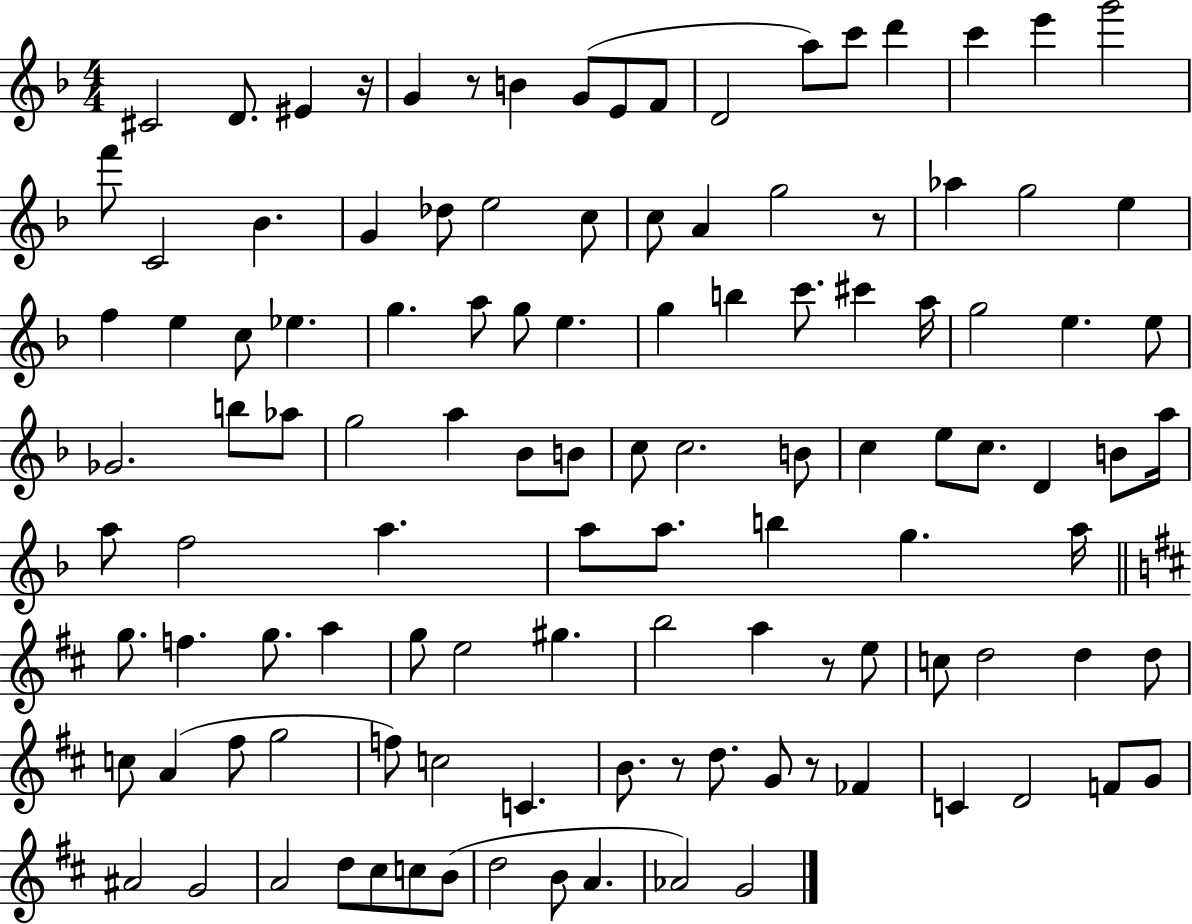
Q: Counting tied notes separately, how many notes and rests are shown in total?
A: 115